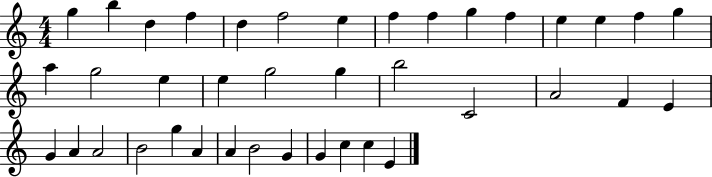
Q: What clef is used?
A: treble